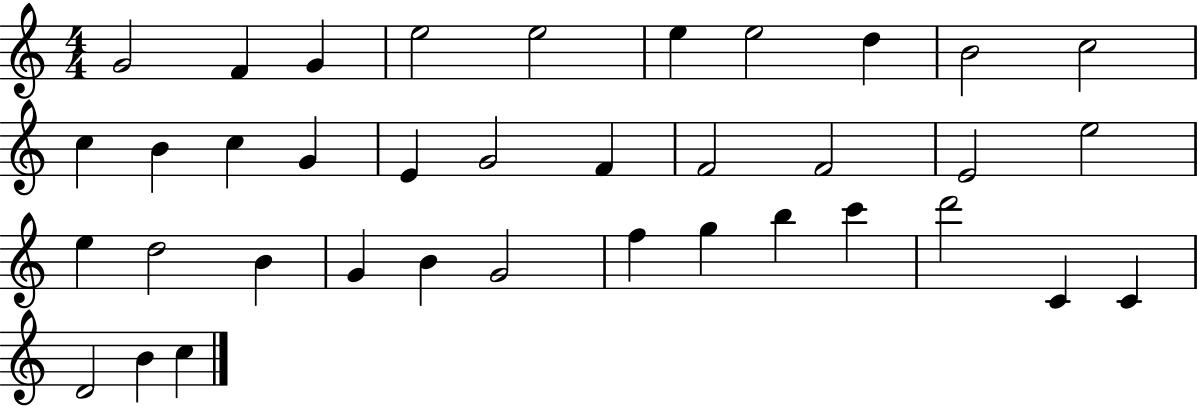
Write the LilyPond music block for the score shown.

{
  \clef treble
  \numericTimeSignature
  \time 4/4
  \key c \major
  g'2 f'4 g'4 | e''2 e''2 | e''4 e''2 d''4 | b'2 c''2 | \break c''4 b'4 c''4 g'4 | e'4 g'2 f'4 | f'2 f'2 | e'2 e''2 | \break e''4 d''2 b'4 | g'4 b'4 g'2 | f''4 g''4 b''4 c'''4 | d'''2 c'4 c'4 | \break d'2 b'4 c''4 | \bar "|."
}